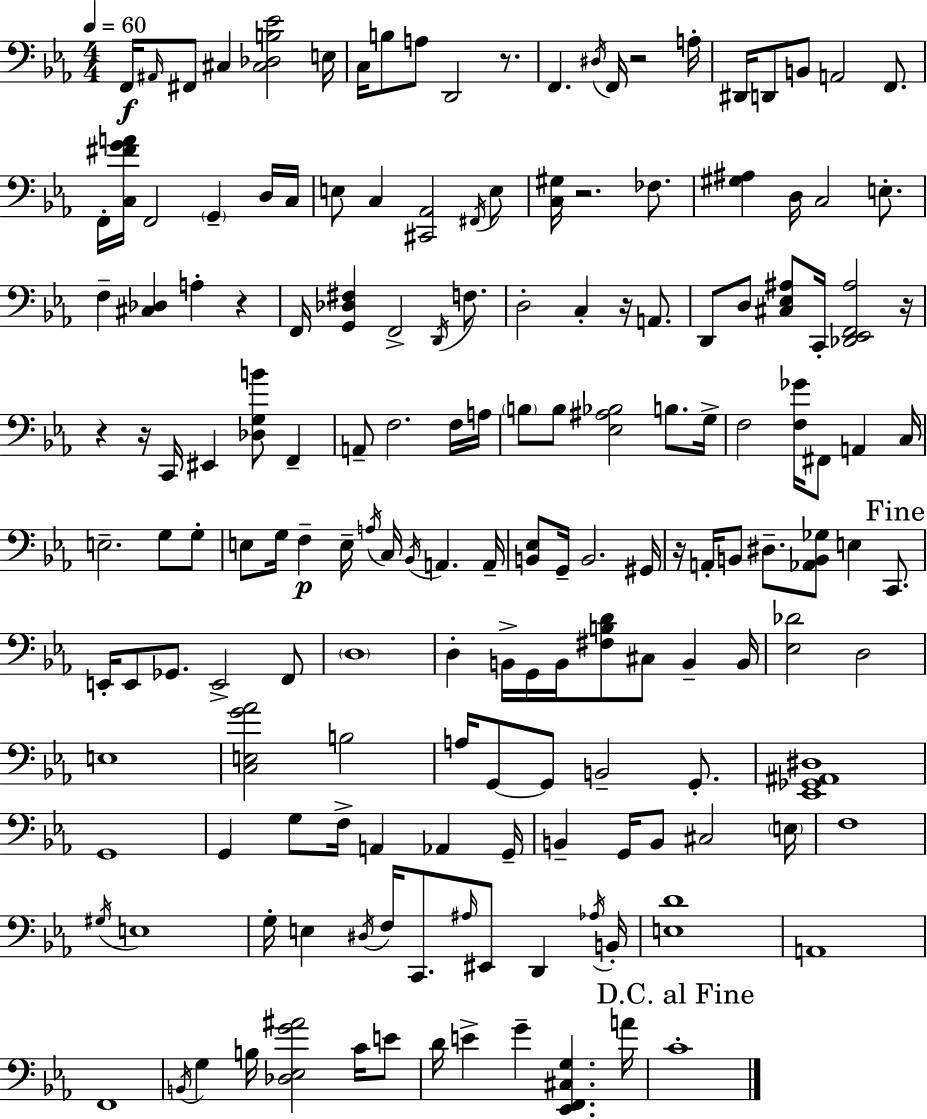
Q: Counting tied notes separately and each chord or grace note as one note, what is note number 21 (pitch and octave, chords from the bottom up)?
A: [C3,F#4,G4,A4]